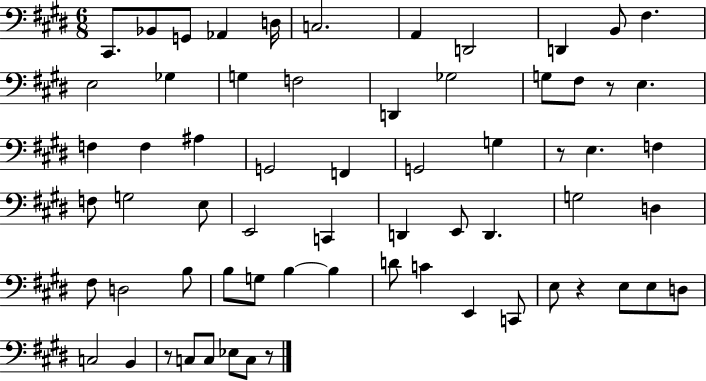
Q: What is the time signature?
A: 6/8